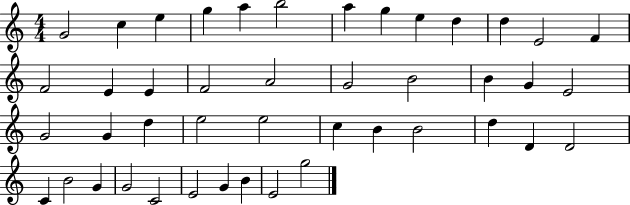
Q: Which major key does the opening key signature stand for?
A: C major